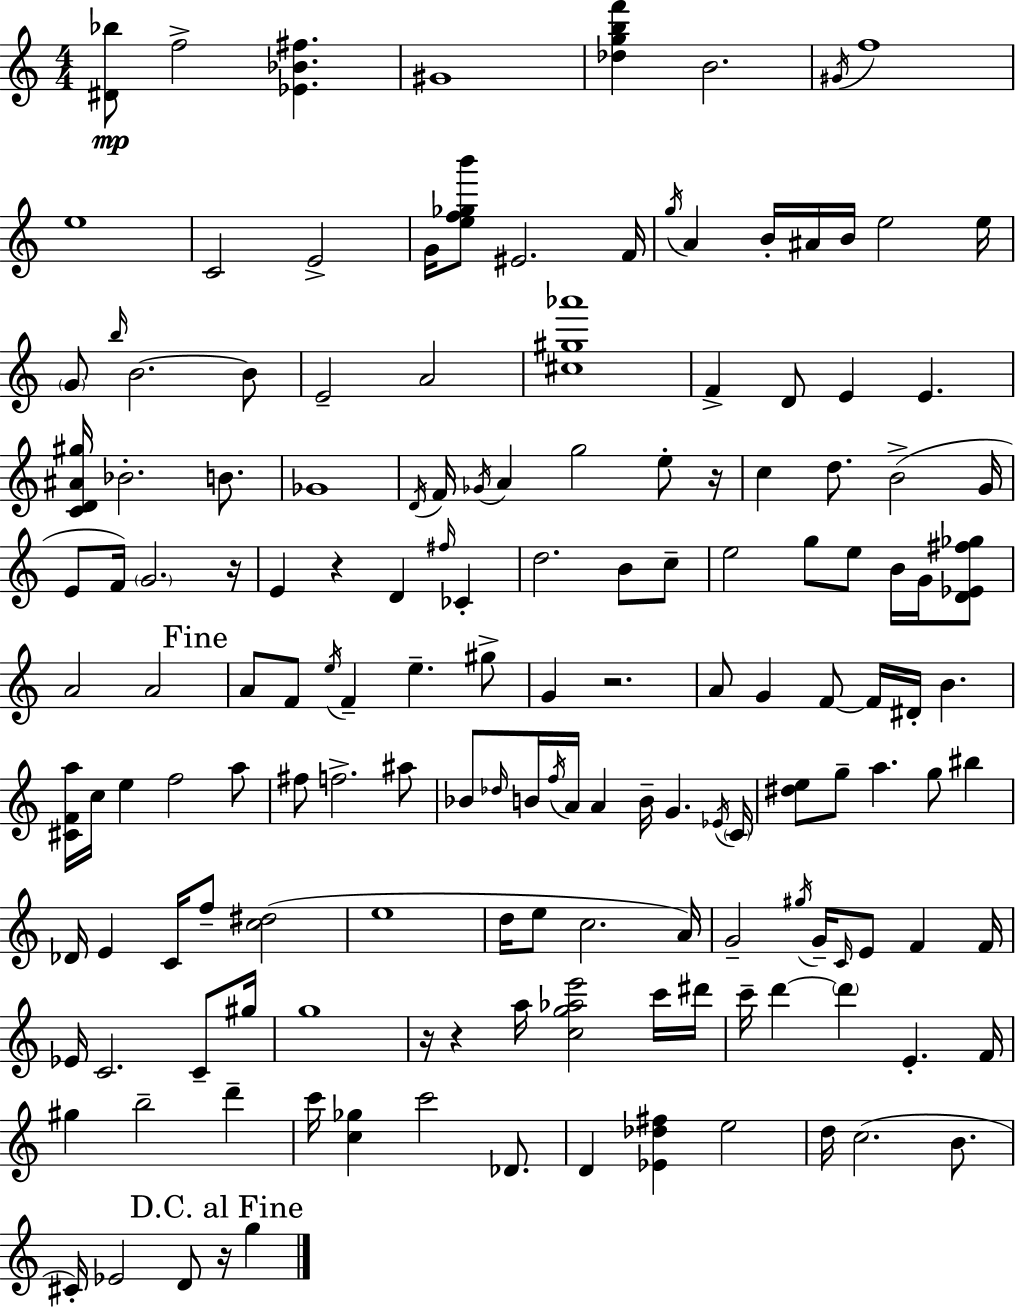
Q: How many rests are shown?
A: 7